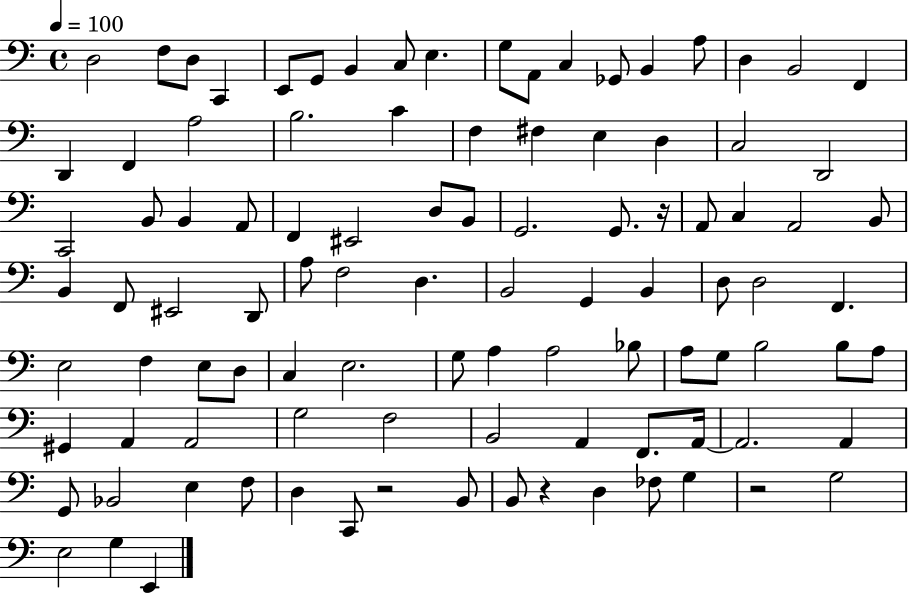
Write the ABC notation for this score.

X:1
T:
M:C
L:1/8
Q:1/4=100
K:C clef=bass
D,4 F, D, C,,2 | E,, G,, B,,2 C, E,3 | G, A,, C,2 _G,, B,,2 A, | D,2 B,,4 F,,2 |
D,,2 F,,2 A,4 | B,6 C2 | F,2 ^F,2 E,2 D,2 | C,4 D,,4 |
C,,4 B,, B,,2 A,, | F,,2 ^E,,4 D, B,, | G,,6 G,,3/2 z/2 | A,, C,2 A,,4 B,, |
B,,2 F,, ^E,,4 D,, | A, F,4 D,3 | B,,4 G,,2 B,,2 | D, D,4 F,,3 |
E,4 F,2 E, D, | C,2 E,6 | G, A,2 A,4 _B, | A, G, B,4 B, A, |
^G,,2 A,,2 A,,4 | G,4 F,4 | B,,4 A,,2 F,,3/2 A,,/2- | A,,6 A,,2 |
G,, _B,,4 E,2 F, | D,2 C,, z4 B,, | B,, z2 D,2 _F, G,2 | z4 G,4 |
E,4 G,2 E,,2 |]